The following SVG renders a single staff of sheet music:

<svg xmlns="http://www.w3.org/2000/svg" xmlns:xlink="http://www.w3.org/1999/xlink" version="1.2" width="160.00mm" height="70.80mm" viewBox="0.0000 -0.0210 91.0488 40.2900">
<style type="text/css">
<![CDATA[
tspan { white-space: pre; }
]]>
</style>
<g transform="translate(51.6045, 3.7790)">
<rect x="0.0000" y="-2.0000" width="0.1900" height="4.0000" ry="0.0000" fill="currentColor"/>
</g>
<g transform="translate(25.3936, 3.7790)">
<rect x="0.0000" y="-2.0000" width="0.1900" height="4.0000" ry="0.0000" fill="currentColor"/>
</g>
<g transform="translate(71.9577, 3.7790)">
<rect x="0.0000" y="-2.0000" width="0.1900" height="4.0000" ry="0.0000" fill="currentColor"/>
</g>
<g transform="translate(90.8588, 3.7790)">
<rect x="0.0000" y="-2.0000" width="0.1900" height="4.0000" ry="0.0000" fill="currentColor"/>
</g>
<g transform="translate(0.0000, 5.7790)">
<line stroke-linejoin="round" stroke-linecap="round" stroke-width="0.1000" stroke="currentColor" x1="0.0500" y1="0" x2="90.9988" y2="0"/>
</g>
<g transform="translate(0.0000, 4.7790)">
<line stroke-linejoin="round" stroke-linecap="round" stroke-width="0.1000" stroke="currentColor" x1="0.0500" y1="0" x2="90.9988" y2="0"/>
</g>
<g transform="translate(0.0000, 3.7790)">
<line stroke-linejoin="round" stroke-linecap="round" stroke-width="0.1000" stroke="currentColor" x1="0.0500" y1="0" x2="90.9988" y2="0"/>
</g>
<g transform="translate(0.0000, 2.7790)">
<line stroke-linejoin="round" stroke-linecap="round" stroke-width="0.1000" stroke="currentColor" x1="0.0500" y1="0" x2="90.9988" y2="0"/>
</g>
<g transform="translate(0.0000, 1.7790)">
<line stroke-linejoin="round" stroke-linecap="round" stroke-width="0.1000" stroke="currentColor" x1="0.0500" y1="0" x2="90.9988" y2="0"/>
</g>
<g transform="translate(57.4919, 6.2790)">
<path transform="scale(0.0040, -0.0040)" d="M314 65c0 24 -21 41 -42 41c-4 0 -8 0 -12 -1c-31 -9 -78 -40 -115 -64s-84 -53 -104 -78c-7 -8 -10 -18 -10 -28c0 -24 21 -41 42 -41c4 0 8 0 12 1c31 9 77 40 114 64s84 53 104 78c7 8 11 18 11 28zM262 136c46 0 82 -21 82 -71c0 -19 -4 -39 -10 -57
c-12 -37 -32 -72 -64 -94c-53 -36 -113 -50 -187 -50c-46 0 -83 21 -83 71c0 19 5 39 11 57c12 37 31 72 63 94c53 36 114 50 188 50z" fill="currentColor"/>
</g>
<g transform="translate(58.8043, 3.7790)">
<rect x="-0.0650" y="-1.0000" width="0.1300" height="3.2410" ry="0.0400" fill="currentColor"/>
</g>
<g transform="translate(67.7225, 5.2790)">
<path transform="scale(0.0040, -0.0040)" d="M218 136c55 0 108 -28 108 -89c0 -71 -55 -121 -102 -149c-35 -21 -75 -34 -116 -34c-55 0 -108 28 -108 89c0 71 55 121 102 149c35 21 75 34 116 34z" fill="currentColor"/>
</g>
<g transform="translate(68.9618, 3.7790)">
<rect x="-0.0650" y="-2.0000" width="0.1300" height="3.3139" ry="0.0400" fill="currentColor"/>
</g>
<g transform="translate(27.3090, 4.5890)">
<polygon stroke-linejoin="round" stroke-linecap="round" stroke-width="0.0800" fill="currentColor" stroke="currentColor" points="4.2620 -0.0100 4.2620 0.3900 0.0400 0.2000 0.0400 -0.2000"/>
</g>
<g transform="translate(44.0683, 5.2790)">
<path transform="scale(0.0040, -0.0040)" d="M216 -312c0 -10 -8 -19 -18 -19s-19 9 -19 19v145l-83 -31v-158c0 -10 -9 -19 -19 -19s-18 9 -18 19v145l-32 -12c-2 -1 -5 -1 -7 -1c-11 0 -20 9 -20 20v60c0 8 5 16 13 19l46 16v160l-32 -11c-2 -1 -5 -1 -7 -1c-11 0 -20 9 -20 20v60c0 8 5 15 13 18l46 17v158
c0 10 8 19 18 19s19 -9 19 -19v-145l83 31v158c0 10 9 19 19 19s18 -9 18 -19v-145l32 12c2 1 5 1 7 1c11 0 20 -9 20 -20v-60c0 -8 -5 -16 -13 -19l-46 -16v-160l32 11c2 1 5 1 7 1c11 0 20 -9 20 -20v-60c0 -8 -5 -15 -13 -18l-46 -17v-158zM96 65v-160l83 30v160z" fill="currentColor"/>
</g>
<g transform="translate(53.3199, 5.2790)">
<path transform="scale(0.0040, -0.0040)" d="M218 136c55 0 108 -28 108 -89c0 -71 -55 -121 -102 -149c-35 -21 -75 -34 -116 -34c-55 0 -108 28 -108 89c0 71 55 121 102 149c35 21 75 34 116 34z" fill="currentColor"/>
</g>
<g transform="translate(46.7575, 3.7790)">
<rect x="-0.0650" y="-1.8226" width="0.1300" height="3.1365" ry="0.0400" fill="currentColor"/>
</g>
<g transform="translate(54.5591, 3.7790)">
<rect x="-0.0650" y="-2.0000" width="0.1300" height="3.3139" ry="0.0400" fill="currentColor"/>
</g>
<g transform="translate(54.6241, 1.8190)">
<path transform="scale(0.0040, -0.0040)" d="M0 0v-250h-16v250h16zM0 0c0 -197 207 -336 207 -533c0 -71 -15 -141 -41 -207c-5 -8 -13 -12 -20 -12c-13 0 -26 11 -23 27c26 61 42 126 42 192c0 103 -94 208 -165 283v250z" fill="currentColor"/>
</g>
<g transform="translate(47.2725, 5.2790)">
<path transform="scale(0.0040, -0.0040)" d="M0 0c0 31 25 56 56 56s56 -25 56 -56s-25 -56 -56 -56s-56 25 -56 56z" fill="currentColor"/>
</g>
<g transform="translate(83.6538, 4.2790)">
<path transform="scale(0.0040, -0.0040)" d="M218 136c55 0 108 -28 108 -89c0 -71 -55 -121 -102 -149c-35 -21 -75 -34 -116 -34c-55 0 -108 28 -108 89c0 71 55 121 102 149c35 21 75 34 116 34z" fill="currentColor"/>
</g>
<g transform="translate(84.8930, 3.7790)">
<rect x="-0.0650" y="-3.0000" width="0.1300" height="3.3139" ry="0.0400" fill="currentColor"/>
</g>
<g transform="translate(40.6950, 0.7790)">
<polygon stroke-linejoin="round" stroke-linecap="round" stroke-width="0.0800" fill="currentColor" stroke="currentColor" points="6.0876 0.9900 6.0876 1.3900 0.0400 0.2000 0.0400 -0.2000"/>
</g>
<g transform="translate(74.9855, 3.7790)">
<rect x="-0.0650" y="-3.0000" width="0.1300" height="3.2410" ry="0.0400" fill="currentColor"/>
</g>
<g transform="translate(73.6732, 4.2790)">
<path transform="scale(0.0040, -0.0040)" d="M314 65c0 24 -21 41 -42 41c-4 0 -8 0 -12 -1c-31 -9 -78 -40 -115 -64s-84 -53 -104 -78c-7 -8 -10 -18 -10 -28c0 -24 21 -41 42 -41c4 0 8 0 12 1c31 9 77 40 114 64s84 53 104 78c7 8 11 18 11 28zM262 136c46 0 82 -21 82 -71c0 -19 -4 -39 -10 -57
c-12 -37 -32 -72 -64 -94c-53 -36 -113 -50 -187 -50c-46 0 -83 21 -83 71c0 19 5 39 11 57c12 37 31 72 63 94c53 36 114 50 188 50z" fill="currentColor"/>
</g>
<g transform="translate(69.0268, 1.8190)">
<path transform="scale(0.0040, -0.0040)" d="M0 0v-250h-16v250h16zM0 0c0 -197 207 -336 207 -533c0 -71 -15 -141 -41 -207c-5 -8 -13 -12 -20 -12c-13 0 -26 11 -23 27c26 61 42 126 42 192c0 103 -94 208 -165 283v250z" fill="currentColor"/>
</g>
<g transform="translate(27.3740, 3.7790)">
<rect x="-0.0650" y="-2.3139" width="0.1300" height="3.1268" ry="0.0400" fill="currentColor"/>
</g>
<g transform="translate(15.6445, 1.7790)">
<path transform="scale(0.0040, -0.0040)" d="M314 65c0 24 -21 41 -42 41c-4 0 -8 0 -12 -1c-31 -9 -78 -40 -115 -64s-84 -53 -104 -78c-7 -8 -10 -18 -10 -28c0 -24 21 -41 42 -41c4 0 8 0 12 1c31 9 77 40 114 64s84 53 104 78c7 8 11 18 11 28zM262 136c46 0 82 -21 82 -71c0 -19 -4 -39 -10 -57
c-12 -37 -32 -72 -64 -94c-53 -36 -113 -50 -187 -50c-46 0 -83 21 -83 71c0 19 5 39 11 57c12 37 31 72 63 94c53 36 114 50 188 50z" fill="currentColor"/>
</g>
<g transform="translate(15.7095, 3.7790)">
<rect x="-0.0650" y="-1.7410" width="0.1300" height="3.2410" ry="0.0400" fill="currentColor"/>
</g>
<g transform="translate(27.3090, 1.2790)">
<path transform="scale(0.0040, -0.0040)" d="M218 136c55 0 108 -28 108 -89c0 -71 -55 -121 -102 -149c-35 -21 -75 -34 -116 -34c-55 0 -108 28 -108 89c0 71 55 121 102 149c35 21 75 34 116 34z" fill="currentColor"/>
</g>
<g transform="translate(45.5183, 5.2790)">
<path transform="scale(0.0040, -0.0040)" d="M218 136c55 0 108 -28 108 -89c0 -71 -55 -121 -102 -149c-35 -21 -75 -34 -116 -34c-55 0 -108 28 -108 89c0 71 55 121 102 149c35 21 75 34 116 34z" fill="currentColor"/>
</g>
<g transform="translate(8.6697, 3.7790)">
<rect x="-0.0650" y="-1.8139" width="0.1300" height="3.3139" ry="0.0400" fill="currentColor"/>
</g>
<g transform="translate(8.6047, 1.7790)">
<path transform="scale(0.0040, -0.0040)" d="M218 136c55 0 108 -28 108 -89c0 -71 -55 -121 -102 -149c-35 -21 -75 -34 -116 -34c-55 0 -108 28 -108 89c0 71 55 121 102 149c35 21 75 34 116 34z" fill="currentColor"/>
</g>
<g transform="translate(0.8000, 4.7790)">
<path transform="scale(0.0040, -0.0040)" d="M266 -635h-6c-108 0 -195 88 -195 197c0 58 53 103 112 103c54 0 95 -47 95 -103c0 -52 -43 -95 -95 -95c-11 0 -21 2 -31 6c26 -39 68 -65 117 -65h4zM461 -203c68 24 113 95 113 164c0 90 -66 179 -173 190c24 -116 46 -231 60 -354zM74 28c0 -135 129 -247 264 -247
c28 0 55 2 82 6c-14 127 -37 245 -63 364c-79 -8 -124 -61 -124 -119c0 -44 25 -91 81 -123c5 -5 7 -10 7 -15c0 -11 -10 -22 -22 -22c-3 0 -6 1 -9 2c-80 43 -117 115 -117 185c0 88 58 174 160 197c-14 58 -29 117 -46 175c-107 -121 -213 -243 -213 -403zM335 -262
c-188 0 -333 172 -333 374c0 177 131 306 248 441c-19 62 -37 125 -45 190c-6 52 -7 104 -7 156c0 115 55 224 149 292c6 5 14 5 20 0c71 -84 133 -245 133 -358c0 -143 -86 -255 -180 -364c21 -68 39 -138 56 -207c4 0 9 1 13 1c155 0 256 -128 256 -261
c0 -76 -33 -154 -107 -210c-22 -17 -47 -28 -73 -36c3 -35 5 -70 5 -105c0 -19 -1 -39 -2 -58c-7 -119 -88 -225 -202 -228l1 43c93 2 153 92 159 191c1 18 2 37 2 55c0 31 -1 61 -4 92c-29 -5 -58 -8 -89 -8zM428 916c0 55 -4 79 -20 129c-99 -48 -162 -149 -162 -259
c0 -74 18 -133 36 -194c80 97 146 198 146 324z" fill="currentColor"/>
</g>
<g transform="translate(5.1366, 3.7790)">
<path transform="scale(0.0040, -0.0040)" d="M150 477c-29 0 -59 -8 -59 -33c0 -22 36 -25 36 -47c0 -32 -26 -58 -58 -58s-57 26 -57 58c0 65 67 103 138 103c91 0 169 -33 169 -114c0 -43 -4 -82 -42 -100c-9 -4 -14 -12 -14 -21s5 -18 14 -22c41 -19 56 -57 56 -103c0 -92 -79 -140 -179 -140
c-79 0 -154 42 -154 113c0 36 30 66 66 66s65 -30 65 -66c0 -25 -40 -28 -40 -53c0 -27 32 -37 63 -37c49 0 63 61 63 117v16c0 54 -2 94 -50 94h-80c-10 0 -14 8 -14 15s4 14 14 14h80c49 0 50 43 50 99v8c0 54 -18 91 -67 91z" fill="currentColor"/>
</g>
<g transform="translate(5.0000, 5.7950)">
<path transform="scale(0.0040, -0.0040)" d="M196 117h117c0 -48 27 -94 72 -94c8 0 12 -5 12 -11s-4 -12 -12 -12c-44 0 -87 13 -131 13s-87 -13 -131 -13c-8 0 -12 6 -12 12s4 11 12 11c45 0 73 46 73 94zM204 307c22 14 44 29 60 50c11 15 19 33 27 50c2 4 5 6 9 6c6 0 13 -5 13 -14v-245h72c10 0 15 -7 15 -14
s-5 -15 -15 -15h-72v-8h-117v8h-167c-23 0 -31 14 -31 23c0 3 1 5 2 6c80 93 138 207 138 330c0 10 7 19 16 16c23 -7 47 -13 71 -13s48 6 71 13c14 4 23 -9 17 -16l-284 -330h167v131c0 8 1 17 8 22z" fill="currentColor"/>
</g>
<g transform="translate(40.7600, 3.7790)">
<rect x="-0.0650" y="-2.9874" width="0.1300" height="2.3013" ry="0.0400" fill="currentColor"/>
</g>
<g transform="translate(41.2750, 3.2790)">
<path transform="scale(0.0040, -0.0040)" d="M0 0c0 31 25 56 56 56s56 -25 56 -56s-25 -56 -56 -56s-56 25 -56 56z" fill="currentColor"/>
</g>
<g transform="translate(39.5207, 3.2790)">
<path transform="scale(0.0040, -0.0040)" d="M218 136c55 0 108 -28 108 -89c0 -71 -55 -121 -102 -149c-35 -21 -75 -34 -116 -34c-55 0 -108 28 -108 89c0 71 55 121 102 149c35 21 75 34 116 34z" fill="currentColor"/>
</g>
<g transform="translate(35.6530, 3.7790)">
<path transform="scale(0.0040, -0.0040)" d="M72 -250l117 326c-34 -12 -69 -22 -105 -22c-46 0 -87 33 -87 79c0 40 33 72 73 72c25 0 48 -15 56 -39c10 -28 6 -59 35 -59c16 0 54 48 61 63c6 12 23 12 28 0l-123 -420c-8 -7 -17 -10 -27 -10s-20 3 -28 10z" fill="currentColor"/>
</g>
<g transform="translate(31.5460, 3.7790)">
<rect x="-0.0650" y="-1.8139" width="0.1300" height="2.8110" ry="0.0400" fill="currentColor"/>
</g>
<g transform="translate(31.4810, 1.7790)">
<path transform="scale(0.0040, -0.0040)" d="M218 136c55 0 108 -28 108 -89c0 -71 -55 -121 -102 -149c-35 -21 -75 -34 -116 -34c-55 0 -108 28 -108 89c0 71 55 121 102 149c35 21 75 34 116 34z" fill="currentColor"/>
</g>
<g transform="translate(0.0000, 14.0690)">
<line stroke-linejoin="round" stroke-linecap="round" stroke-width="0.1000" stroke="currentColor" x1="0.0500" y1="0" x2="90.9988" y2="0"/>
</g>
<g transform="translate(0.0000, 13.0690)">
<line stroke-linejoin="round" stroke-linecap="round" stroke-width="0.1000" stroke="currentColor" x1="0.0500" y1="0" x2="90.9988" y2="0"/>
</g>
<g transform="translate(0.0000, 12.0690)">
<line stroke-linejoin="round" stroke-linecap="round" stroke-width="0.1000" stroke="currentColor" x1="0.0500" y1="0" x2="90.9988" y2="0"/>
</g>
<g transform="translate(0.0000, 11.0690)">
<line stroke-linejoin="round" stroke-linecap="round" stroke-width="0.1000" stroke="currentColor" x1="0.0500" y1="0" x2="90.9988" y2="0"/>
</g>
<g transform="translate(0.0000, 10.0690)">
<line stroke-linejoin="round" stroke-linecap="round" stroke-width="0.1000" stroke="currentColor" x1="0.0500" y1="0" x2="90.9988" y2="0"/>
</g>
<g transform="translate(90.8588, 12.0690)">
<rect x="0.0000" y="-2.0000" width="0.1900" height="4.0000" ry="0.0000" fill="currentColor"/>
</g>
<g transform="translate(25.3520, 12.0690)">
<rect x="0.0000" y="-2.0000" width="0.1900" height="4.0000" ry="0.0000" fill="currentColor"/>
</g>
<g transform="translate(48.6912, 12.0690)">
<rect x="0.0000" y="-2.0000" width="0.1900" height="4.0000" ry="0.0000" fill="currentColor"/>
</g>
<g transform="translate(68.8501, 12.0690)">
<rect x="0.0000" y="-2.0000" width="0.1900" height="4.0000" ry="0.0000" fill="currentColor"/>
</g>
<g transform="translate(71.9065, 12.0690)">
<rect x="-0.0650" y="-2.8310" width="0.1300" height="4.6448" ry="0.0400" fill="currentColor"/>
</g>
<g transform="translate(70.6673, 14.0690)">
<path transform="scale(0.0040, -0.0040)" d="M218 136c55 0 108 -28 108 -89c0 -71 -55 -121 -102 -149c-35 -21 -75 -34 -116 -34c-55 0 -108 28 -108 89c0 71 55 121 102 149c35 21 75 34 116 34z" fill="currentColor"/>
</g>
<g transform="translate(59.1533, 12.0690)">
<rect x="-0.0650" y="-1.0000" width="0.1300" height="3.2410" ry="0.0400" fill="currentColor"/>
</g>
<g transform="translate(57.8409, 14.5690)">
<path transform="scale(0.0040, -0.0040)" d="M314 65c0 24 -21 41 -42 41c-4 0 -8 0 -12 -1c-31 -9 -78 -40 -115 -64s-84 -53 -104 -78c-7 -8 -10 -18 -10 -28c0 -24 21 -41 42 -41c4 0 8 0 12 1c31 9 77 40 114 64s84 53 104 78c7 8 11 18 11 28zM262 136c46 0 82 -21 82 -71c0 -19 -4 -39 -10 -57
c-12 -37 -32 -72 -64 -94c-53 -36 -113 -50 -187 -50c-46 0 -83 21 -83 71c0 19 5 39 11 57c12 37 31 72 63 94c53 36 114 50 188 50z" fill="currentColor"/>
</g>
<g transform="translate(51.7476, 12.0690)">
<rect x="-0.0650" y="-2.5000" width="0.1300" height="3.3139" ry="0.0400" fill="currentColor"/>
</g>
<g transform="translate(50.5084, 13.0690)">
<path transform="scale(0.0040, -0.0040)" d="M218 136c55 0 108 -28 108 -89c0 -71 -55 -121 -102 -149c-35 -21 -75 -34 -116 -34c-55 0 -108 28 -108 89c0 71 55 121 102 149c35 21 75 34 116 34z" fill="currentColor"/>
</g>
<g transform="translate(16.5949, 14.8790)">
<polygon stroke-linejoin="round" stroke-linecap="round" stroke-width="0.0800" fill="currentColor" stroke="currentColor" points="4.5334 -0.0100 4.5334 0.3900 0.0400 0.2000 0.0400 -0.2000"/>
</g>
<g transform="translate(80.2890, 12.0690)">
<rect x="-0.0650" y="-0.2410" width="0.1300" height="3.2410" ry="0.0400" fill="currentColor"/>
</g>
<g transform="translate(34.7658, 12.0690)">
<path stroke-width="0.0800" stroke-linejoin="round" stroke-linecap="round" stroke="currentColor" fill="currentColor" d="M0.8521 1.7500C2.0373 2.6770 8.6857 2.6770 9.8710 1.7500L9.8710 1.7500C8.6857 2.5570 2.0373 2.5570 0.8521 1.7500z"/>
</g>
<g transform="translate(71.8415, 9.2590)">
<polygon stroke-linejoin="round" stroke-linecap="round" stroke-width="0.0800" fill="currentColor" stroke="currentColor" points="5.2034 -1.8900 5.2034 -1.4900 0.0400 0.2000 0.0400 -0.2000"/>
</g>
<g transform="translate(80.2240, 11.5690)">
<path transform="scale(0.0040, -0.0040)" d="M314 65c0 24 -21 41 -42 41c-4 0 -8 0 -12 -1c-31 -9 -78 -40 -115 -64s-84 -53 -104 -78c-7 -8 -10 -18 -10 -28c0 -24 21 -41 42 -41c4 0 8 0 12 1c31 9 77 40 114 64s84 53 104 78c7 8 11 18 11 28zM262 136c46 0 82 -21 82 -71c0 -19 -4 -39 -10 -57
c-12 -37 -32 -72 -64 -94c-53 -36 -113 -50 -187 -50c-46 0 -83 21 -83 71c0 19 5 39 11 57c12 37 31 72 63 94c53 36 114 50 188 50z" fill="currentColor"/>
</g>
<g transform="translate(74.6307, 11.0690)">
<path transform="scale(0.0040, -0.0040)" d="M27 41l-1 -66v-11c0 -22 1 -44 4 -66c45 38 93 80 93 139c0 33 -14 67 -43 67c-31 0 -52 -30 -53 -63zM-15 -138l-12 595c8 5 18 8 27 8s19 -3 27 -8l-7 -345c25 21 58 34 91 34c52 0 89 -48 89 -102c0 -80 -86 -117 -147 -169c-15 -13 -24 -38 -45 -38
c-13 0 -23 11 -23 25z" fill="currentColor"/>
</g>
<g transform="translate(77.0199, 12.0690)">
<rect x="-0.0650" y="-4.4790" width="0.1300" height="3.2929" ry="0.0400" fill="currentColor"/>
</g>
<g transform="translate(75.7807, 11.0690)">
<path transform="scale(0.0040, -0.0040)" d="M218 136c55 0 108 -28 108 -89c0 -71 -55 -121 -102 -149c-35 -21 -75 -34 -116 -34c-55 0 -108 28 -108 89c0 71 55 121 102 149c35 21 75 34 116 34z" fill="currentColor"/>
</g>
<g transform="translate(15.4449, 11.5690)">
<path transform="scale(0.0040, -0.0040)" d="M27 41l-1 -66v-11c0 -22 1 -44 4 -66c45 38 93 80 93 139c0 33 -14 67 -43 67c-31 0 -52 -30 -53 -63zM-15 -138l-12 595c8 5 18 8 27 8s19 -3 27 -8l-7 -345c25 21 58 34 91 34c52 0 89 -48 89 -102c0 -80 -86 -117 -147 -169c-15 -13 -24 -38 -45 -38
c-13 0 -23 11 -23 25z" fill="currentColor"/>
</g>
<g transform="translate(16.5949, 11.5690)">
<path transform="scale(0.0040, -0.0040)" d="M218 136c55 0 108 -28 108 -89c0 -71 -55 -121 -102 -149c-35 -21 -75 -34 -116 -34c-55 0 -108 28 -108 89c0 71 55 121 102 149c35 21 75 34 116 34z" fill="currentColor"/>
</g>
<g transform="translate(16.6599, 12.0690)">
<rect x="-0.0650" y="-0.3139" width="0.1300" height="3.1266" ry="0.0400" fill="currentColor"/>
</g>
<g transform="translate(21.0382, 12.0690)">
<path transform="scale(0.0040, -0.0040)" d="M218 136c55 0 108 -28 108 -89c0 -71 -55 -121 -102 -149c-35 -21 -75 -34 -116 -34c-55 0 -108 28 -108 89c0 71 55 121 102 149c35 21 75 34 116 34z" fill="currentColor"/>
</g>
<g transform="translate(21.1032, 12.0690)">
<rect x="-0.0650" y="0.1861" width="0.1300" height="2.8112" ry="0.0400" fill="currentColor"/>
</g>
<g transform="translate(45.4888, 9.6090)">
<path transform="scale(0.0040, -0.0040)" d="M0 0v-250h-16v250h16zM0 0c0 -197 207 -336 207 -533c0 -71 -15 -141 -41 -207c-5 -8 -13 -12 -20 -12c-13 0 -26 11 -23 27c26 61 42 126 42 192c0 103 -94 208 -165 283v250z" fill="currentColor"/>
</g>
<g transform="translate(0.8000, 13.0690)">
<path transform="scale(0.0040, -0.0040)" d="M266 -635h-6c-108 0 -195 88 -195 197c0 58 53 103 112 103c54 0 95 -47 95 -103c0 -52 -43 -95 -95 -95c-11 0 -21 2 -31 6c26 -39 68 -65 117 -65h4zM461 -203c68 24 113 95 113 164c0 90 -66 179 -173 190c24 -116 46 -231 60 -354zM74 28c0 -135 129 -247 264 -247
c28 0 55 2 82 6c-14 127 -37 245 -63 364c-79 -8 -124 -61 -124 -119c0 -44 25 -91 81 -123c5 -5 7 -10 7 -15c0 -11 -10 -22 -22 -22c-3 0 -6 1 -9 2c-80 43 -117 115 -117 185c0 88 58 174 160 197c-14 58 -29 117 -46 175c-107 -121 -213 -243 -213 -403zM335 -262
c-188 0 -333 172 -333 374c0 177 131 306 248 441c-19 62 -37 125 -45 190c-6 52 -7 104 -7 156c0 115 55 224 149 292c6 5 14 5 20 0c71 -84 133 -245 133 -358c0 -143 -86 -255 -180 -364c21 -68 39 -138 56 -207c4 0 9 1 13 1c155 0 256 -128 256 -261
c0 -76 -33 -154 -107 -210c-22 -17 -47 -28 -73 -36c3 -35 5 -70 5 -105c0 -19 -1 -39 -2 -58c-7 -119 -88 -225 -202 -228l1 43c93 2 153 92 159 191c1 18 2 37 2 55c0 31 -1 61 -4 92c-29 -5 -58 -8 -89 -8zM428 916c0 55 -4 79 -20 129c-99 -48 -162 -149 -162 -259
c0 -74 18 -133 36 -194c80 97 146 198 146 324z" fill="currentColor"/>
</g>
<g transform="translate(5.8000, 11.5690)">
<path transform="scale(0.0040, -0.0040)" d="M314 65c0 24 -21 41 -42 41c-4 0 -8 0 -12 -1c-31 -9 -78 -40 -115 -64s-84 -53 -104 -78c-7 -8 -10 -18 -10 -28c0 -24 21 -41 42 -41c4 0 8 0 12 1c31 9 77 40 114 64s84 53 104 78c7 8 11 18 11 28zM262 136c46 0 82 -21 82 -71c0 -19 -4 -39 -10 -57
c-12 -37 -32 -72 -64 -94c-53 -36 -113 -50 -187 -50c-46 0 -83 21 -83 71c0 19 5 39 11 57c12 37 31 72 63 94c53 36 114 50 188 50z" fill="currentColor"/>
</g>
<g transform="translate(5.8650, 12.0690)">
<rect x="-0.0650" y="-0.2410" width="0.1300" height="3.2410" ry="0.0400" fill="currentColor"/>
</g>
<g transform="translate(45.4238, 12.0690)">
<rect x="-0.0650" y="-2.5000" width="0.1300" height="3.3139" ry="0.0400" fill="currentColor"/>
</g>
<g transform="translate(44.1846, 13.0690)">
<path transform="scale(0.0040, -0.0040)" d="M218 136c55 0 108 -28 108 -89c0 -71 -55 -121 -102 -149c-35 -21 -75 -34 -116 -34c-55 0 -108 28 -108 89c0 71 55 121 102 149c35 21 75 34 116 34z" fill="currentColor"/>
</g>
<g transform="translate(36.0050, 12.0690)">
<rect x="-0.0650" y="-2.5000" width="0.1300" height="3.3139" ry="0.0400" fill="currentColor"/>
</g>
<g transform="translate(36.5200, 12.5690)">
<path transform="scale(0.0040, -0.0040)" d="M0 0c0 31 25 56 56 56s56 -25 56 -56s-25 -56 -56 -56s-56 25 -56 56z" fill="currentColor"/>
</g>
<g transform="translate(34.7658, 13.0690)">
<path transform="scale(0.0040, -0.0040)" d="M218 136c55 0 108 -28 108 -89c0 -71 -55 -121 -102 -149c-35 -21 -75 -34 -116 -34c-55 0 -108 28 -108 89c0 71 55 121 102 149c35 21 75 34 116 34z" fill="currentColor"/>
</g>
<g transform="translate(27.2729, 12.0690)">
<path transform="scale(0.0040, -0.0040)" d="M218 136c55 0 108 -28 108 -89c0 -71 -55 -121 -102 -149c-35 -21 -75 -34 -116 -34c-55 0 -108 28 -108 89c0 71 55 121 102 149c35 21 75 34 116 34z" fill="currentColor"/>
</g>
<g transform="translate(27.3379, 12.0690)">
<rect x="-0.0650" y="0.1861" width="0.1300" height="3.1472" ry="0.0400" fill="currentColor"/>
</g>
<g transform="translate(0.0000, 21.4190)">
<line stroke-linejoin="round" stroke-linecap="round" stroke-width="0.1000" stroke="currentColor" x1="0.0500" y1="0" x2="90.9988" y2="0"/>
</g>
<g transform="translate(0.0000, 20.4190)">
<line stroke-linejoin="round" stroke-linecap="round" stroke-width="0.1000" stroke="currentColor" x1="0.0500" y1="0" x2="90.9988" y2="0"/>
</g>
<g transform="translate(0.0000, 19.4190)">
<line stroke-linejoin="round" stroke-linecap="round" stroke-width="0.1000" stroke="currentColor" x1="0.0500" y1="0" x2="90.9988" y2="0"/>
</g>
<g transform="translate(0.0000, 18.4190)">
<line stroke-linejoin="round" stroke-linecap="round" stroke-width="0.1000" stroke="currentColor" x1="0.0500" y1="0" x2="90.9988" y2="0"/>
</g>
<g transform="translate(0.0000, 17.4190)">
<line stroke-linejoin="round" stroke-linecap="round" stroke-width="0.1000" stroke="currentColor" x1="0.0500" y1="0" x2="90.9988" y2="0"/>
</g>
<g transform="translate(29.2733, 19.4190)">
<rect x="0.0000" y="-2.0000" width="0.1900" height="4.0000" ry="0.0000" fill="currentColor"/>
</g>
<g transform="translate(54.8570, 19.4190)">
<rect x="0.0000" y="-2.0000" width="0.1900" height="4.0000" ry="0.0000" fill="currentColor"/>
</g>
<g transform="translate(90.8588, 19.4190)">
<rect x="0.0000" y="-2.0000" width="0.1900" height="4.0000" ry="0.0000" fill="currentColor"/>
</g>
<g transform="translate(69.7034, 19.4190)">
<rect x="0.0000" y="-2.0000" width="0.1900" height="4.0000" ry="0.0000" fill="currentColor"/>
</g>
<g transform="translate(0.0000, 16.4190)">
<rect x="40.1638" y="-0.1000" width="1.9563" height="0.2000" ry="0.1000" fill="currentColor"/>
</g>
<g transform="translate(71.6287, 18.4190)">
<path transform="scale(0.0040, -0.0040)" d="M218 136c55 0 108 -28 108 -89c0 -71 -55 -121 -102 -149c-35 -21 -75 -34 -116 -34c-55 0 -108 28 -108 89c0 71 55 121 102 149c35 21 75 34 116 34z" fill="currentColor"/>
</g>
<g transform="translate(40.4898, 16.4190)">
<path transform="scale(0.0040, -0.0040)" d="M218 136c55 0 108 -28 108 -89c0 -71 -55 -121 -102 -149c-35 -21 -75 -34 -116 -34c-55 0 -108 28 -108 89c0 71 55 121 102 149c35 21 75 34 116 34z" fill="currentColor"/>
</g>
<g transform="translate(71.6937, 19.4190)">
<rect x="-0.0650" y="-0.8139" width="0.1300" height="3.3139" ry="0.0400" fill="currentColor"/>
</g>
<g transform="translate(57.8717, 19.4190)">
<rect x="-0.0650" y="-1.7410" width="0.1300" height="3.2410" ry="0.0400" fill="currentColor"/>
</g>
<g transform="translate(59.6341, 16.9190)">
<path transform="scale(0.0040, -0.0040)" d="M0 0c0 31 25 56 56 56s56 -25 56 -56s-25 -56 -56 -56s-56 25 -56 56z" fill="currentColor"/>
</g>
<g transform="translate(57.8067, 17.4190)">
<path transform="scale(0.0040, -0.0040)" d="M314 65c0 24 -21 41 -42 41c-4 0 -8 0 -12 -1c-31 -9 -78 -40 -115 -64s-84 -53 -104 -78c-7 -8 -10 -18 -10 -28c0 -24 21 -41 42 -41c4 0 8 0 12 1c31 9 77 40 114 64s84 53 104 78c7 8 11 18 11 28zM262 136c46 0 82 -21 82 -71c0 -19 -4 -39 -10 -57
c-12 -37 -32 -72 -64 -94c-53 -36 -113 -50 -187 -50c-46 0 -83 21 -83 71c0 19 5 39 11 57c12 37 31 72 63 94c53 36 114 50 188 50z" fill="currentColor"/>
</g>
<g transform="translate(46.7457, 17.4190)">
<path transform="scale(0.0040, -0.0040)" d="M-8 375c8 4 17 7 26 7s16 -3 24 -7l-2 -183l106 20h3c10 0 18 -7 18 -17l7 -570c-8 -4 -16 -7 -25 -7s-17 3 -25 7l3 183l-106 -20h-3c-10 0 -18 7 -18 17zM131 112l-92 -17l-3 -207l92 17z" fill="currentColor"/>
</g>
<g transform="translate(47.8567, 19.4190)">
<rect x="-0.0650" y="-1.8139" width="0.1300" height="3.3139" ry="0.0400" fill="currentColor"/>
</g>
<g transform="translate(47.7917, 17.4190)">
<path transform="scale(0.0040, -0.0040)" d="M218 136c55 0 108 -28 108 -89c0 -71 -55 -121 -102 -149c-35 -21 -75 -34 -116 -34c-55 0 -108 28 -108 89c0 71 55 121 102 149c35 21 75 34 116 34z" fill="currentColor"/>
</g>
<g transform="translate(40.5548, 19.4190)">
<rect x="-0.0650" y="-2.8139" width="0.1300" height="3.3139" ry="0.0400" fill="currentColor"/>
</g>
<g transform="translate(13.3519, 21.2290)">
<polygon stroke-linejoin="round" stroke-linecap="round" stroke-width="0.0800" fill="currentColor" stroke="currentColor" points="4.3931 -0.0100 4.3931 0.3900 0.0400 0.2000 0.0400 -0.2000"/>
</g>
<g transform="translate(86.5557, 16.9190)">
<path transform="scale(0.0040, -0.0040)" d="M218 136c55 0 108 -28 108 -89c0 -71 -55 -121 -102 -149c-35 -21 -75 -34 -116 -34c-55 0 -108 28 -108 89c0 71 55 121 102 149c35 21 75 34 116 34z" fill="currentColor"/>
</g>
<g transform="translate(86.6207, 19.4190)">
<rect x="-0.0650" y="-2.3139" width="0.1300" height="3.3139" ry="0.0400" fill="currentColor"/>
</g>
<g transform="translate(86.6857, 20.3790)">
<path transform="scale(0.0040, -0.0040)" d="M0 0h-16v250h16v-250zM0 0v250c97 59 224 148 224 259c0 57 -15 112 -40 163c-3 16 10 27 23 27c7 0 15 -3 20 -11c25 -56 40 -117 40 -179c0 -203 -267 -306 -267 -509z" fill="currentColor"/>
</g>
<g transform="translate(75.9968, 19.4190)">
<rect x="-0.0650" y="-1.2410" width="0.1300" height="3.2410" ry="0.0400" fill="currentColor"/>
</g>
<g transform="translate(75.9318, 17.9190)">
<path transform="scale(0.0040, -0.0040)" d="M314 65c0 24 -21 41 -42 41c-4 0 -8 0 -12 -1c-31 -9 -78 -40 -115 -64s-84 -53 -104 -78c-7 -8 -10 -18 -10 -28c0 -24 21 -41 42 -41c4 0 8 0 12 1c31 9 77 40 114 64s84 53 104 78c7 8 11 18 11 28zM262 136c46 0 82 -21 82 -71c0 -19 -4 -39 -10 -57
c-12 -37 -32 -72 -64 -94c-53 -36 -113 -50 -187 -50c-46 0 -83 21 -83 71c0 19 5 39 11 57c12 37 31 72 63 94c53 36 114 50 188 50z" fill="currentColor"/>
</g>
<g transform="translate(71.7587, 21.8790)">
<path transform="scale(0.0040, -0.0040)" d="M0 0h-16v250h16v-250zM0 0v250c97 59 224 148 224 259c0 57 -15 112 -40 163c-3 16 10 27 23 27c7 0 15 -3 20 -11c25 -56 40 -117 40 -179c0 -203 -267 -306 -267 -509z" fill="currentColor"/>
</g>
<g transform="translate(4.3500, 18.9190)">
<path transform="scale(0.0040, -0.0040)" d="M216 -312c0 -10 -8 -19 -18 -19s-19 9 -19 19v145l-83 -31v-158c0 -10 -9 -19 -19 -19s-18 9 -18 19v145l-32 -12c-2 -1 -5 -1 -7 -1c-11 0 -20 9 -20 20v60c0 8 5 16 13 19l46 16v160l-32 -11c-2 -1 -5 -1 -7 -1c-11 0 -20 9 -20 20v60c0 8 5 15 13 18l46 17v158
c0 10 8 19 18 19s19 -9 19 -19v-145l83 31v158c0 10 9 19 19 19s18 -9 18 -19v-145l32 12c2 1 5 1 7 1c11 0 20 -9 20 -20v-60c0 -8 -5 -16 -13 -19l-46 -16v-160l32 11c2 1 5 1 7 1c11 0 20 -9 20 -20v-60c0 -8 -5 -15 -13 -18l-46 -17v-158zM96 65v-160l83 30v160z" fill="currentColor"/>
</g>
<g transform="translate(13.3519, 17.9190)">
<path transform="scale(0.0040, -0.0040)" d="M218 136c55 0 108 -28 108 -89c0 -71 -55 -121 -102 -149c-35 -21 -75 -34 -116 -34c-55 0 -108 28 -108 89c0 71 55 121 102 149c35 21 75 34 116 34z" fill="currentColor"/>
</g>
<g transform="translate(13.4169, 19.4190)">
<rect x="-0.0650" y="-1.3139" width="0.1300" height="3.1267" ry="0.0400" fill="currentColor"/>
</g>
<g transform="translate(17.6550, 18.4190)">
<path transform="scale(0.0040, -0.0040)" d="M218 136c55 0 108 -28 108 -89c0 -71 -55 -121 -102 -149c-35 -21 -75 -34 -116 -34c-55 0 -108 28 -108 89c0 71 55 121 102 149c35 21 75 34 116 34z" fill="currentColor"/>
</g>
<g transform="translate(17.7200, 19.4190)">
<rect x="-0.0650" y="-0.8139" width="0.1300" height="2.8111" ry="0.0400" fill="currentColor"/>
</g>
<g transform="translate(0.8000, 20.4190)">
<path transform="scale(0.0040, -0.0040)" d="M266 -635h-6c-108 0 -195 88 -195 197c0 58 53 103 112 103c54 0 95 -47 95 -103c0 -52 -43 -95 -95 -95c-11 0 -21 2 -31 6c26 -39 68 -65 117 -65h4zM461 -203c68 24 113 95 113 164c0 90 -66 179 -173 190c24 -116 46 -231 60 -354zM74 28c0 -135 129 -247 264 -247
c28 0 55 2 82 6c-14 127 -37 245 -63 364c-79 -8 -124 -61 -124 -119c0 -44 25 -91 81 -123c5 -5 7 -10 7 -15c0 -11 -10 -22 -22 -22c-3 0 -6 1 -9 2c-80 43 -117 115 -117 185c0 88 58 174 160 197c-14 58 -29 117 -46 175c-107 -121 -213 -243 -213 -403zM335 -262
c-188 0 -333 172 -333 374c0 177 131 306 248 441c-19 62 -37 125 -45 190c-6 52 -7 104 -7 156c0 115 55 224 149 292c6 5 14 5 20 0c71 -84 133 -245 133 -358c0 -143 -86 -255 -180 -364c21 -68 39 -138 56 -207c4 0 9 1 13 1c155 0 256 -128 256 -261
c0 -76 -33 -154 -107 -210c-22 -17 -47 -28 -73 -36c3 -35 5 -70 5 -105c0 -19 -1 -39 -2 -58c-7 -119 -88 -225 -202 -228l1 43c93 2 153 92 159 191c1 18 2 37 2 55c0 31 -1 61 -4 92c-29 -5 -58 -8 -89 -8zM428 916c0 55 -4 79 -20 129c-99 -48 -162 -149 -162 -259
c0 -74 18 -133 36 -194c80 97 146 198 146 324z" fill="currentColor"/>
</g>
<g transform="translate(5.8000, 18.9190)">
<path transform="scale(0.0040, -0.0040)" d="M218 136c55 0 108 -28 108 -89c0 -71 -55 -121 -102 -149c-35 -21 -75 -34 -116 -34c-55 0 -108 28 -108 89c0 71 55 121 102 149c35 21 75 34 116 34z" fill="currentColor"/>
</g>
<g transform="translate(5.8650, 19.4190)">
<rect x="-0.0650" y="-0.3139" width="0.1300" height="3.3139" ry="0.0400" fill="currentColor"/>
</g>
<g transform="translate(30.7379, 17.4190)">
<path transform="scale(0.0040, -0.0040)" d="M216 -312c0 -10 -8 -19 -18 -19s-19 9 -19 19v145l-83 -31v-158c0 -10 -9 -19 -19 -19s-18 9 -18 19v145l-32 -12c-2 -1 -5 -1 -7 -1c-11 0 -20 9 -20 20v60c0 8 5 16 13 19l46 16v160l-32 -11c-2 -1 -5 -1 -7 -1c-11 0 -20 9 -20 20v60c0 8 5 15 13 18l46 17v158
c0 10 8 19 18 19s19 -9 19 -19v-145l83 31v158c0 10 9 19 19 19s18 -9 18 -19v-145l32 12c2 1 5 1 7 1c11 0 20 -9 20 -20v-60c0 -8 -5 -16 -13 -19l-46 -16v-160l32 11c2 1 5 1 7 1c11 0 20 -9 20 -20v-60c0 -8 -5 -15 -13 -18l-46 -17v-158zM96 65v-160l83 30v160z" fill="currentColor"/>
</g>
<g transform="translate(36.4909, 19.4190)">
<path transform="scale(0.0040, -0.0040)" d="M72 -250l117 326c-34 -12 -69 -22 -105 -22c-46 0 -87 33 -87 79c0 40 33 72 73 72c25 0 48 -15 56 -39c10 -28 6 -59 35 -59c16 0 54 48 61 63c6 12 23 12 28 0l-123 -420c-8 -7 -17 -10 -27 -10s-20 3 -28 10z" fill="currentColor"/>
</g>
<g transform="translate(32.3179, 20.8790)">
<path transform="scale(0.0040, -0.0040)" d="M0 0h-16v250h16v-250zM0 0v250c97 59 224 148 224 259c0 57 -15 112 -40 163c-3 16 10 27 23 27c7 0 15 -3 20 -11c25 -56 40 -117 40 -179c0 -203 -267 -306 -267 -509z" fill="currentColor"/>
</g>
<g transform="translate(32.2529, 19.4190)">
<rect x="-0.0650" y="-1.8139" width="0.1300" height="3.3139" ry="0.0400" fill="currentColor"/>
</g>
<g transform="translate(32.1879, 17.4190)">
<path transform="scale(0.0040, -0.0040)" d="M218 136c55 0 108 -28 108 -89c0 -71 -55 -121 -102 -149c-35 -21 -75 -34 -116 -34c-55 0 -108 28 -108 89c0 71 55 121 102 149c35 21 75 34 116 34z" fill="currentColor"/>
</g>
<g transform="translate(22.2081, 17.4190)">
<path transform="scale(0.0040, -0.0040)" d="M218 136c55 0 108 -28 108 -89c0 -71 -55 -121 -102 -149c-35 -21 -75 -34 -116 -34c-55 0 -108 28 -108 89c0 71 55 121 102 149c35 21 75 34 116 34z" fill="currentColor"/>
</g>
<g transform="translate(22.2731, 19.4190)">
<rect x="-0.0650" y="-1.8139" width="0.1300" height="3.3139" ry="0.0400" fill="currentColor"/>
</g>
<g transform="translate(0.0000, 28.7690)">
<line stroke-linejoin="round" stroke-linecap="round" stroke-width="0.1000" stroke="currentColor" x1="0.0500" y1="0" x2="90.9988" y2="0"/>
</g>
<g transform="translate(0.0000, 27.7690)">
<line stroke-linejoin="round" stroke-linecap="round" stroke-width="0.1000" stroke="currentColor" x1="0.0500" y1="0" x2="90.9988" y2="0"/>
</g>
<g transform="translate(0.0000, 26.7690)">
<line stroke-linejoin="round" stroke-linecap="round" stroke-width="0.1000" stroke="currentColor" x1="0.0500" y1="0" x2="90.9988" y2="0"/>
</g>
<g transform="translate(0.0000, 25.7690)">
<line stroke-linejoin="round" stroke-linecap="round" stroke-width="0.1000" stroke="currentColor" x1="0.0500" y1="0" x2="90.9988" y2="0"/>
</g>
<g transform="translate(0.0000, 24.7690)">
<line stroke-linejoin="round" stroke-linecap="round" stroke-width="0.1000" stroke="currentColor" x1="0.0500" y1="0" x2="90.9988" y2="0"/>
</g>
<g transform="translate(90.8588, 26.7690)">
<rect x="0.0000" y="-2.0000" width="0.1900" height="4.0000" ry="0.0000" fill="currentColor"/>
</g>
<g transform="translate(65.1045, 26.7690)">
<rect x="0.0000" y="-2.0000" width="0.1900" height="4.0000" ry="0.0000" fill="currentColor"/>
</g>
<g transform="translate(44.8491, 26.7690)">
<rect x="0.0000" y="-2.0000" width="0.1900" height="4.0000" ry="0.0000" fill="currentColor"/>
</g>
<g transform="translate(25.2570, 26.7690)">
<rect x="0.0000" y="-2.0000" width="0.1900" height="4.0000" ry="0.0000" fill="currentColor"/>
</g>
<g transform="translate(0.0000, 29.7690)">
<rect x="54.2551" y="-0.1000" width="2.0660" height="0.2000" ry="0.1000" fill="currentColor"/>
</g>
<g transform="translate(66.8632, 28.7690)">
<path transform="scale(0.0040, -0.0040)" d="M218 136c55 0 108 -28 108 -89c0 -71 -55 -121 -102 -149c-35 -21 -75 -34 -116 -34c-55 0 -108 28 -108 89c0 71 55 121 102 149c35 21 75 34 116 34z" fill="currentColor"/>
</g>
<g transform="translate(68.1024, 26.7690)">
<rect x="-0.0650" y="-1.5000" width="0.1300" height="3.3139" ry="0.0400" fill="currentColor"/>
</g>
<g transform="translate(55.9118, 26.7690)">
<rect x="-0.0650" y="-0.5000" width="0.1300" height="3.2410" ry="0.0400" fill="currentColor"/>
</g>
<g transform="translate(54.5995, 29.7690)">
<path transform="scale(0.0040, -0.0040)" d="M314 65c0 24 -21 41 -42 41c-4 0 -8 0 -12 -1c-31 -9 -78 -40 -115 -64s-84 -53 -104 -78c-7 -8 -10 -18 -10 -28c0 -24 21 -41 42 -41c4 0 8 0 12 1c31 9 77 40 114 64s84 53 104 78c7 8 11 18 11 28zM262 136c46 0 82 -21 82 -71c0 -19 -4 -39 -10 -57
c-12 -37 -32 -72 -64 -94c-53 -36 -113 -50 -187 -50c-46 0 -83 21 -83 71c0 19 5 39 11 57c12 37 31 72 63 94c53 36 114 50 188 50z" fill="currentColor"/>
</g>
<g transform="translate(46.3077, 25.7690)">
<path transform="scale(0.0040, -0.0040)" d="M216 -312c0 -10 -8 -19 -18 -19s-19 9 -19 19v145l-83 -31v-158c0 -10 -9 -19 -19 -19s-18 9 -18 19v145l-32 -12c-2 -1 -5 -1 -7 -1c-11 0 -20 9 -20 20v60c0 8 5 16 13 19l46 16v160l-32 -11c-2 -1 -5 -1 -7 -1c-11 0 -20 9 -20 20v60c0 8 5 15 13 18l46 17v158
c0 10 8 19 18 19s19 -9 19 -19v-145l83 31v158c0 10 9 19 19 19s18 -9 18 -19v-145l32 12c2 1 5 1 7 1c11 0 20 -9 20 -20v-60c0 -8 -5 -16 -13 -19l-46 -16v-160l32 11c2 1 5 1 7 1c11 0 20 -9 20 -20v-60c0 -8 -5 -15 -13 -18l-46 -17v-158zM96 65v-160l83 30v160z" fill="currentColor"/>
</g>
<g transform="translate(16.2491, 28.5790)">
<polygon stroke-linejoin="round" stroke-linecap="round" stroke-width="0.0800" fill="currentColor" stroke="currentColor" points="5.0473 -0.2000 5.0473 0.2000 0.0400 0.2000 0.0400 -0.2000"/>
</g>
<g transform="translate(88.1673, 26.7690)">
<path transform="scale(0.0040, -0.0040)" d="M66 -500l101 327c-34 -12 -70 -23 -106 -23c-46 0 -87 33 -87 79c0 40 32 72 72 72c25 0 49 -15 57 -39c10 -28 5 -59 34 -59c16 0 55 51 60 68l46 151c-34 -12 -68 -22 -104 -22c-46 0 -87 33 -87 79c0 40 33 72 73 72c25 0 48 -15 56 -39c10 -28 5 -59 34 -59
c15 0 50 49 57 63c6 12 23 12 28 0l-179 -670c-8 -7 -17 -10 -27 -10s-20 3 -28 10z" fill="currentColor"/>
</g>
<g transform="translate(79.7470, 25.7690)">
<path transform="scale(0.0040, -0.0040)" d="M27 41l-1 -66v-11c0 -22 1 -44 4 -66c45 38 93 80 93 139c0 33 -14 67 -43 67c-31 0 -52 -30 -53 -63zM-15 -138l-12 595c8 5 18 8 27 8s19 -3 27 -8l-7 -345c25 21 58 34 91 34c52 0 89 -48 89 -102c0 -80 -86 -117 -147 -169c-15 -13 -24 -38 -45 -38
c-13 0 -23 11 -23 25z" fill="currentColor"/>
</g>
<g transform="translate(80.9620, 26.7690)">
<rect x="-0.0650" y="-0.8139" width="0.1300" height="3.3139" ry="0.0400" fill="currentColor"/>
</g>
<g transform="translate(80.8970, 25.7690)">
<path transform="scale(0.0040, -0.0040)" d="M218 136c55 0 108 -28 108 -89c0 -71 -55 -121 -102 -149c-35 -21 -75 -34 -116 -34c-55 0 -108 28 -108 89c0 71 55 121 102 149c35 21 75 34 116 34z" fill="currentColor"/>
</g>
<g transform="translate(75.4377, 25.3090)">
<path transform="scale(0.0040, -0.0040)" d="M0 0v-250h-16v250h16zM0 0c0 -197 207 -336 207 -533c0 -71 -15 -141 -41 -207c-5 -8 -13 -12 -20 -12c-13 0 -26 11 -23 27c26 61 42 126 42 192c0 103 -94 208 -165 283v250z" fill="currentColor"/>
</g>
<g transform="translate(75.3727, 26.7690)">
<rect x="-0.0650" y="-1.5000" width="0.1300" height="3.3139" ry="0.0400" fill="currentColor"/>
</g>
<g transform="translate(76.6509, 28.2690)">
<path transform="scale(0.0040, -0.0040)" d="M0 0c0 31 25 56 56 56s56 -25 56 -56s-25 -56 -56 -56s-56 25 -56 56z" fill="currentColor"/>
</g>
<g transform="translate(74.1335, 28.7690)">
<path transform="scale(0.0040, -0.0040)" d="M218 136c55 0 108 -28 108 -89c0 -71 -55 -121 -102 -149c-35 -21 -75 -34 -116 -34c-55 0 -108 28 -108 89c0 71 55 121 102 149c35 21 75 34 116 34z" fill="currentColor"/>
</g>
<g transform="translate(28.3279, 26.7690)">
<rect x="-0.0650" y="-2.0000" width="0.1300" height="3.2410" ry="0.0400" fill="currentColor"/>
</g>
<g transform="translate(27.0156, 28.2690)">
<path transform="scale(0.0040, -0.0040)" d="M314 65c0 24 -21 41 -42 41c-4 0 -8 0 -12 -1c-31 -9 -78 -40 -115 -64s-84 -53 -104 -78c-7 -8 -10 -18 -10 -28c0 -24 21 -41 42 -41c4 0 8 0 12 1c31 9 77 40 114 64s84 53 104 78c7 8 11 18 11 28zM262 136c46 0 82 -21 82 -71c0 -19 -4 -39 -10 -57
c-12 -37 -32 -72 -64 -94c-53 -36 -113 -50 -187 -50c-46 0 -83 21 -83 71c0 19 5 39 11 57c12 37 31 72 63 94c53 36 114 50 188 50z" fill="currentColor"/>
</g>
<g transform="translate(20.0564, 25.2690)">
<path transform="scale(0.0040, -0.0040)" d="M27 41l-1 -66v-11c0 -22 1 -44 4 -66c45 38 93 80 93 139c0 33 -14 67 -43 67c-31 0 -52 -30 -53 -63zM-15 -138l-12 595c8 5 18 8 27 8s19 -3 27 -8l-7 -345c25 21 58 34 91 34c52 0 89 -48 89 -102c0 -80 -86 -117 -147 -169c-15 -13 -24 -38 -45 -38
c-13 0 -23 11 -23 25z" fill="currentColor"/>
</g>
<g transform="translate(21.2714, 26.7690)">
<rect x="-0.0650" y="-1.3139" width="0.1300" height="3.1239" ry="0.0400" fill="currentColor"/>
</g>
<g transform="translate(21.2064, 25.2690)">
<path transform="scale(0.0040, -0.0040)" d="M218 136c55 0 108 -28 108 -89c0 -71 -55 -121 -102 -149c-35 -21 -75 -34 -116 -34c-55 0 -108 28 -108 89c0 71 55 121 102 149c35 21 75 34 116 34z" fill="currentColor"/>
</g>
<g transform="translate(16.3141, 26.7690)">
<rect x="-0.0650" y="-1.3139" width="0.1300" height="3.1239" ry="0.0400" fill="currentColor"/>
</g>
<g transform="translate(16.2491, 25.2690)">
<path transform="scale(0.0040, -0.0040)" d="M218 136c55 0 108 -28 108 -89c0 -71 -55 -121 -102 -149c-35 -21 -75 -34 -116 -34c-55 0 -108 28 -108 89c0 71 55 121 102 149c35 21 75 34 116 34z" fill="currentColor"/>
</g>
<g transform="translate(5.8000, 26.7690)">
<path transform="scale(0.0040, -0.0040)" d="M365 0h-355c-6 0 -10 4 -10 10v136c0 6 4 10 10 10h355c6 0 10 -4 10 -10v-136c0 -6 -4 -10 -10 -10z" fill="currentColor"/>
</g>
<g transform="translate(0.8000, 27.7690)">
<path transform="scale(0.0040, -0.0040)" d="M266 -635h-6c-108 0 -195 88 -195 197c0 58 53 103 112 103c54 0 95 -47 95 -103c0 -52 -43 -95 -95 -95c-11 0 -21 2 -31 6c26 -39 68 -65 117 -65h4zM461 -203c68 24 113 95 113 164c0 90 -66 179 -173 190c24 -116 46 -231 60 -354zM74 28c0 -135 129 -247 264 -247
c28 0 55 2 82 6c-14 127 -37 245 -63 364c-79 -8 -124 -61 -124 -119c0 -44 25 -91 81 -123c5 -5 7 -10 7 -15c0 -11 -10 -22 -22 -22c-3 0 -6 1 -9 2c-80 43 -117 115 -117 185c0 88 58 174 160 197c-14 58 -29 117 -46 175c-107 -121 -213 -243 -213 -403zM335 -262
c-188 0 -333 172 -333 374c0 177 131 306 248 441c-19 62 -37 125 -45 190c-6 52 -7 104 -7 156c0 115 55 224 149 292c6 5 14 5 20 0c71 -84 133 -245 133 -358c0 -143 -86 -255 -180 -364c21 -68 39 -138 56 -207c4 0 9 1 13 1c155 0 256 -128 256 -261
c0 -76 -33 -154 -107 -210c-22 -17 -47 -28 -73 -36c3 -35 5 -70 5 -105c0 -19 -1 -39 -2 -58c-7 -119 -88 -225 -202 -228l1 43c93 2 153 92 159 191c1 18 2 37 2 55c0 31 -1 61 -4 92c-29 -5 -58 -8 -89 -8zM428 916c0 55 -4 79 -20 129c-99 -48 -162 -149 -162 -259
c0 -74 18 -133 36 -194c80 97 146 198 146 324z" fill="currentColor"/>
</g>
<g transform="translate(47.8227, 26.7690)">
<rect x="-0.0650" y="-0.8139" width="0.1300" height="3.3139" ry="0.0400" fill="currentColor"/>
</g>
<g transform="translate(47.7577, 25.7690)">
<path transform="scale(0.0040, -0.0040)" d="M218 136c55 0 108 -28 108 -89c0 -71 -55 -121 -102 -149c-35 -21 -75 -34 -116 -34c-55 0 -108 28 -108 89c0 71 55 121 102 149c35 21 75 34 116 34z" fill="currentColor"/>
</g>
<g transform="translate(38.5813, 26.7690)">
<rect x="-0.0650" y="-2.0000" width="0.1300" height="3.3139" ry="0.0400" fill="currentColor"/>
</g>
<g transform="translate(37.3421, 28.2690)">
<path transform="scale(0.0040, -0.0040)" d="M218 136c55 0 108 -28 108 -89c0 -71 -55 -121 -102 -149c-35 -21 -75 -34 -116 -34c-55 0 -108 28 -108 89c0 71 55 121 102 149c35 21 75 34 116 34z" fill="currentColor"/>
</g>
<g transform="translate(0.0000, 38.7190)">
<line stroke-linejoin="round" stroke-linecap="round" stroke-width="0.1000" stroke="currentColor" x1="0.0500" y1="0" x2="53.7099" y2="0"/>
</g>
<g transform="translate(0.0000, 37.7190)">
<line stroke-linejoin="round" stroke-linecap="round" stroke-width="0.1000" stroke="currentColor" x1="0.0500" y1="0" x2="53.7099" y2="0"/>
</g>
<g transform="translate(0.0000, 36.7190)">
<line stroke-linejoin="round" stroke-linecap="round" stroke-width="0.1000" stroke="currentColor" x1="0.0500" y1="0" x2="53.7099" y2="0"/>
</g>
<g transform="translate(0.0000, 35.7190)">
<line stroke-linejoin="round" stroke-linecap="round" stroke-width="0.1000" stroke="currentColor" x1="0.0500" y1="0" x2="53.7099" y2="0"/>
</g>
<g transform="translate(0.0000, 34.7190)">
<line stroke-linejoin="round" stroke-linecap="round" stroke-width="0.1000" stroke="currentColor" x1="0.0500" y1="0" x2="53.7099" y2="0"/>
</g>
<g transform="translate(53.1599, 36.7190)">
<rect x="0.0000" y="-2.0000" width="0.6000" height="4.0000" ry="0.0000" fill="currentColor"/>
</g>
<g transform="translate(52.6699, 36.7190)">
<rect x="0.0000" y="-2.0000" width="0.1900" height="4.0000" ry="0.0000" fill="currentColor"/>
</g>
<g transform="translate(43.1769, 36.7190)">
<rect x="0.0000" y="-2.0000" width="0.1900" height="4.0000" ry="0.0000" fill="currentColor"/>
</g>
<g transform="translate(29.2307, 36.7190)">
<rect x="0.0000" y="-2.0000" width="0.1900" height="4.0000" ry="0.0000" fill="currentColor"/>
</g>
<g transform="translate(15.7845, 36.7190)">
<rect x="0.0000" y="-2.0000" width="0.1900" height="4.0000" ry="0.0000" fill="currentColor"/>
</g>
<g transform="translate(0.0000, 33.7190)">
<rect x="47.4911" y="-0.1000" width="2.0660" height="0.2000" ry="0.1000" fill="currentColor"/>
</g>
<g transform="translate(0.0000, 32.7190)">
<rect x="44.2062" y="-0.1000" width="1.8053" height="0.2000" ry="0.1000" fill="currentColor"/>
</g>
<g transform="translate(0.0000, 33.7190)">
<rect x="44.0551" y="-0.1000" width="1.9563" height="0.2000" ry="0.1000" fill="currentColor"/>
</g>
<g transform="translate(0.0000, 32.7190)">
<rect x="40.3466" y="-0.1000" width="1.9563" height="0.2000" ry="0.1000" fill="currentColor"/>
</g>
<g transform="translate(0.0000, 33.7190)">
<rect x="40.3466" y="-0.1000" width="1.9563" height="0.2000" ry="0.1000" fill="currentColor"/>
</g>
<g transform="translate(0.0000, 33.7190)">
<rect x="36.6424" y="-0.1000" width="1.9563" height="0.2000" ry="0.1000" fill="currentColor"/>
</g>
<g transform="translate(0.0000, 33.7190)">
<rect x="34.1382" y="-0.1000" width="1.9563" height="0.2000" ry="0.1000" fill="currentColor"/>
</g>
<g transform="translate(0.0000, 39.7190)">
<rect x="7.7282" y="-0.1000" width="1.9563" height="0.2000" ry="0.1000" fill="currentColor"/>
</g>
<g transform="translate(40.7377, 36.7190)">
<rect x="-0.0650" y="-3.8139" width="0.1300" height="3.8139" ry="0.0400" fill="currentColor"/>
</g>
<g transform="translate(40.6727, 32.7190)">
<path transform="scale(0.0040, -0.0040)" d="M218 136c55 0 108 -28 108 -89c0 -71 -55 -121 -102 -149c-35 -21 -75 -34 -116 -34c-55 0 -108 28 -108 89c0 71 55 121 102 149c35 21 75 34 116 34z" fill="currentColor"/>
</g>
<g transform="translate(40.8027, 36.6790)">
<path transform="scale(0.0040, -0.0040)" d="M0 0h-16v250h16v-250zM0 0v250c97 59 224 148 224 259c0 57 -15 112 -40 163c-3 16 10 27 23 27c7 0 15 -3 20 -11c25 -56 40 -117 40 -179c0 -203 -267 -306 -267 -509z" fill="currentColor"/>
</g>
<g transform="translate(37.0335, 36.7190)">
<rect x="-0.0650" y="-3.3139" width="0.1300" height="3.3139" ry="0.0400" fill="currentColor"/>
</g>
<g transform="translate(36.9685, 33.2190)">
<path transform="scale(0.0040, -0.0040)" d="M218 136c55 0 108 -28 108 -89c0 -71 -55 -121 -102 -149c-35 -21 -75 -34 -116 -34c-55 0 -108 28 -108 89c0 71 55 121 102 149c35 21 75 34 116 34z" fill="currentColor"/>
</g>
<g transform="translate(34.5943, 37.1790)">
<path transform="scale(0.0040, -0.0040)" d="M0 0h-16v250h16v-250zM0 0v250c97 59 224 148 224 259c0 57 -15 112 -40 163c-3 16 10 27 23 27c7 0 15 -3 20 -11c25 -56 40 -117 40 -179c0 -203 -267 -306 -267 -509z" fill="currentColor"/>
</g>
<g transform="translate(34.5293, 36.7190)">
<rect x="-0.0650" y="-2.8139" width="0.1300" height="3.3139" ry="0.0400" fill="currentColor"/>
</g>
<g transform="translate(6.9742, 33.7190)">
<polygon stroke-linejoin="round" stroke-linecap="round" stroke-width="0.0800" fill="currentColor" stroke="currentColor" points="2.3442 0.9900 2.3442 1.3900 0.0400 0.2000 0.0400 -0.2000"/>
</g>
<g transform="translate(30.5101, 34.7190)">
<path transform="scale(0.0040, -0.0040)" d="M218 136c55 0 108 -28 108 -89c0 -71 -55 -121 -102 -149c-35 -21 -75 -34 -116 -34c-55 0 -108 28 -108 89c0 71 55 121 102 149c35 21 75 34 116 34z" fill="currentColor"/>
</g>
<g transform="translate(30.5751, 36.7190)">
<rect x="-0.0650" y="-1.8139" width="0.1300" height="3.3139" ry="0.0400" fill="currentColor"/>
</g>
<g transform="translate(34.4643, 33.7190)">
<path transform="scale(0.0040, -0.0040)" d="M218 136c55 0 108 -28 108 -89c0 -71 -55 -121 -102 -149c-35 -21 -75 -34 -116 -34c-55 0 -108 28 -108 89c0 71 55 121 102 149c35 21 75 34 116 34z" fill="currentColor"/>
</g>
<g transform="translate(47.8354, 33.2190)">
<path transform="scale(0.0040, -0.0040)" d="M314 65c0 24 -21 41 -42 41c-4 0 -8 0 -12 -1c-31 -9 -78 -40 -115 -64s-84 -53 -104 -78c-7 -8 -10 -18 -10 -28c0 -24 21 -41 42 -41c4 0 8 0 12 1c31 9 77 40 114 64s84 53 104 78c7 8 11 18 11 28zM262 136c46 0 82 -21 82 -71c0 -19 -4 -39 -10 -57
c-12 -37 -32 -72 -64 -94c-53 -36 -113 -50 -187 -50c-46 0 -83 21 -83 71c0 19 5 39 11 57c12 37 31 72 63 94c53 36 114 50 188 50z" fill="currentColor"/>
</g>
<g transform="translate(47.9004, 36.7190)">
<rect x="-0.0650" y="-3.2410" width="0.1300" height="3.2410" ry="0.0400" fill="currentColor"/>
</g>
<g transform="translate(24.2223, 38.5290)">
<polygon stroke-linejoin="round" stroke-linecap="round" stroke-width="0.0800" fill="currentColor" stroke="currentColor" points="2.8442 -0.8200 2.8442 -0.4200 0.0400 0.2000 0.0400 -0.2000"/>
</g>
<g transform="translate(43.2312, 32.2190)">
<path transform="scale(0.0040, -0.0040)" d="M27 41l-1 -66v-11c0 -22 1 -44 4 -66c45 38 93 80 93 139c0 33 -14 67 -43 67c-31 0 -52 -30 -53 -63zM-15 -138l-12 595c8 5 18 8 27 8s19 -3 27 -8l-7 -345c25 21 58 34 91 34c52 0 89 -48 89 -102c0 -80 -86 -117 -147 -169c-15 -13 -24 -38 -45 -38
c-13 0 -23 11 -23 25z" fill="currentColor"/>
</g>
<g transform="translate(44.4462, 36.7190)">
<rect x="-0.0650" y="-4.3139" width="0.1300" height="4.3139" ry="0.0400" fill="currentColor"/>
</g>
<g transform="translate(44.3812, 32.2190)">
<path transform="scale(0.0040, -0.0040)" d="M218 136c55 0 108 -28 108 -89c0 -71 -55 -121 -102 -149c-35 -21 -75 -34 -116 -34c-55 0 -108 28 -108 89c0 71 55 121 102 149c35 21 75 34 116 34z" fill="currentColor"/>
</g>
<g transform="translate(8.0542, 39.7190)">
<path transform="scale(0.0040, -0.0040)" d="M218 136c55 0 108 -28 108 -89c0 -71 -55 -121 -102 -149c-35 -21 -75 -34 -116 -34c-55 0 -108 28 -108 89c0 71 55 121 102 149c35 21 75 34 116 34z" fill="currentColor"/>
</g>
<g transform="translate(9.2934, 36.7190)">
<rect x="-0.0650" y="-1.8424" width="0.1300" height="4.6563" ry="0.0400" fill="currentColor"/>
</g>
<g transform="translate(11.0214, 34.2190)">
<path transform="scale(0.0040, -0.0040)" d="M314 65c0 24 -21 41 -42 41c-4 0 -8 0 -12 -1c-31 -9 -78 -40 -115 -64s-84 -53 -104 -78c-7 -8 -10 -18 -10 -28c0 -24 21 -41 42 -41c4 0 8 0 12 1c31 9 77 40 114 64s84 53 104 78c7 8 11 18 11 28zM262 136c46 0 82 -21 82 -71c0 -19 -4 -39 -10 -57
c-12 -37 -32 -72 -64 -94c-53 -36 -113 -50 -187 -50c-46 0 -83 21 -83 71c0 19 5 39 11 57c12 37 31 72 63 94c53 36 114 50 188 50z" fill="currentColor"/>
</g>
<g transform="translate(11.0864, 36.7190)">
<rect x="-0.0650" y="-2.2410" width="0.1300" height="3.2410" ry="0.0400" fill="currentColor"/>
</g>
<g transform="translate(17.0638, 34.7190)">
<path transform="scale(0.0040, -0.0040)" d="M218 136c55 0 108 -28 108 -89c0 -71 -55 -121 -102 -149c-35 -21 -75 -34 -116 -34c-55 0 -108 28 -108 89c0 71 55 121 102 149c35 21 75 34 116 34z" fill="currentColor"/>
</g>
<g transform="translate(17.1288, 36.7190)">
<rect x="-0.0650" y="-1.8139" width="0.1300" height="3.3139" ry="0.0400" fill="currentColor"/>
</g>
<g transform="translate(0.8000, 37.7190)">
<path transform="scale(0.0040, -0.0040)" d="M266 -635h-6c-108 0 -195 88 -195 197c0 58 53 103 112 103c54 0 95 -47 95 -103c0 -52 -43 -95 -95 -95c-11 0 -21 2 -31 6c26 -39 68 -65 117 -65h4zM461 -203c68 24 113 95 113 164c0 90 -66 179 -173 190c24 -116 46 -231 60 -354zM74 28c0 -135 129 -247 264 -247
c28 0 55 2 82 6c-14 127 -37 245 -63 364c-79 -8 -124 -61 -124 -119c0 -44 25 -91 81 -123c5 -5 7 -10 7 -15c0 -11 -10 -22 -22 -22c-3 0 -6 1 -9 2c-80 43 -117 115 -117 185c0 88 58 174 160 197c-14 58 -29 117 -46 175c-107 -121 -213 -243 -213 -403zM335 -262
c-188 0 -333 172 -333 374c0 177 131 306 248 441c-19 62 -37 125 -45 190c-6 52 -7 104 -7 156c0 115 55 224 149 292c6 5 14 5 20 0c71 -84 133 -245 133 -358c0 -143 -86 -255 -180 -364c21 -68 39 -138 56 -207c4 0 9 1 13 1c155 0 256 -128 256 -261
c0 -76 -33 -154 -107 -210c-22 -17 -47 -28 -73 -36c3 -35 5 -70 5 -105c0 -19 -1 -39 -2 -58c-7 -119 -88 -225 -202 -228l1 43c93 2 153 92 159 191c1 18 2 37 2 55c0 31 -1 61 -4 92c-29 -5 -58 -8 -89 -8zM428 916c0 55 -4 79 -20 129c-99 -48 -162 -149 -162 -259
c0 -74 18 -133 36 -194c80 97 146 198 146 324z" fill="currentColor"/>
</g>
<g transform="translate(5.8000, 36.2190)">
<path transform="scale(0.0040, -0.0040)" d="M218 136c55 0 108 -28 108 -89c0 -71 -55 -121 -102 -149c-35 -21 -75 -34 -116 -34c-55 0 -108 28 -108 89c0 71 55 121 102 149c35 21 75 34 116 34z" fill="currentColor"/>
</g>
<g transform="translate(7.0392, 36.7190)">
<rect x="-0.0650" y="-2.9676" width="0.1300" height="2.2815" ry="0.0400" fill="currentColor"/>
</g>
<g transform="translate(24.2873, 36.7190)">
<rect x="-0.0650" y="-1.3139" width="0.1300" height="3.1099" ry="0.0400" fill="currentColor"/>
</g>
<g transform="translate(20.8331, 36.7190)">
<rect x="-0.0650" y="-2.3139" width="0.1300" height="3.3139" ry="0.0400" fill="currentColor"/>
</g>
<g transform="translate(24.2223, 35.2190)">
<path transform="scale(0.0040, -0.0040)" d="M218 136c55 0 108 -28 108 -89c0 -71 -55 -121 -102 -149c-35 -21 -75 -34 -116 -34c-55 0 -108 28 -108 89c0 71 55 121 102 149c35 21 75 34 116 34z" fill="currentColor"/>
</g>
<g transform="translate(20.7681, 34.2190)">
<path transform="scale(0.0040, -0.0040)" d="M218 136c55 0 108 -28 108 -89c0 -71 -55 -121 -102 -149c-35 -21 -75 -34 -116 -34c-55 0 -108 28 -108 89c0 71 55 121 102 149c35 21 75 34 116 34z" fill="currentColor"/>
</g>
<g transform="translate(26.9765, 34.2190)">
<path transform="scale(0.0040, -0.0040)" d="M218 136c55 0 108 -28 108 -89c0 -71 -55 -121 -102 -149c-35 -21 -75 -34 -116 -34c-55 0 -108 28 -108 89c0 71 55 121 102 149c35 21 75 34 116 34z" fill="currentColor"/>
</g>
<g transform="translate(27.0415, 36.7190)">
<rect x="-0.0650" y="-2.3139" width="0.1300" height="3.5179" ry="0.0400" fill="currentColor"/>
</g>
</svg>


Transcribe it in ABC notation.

X:1
T:
M:3/4
L:1/8
K:C
f2 f4 | g f z c3/2 ^F3/2 | F D4 F | A4 A2 |
c4 _c B | B2 G3- G | G2 D4 | E _d c4 |
^c2 e d f2 | ^f z a2 =f2 | f6 | d e4 g |
z4 e _e | F4 F2 | ^d2 C4 | E2 E3/2 _d2 z/2 |
c C g4 | f2 g2 e g | f2 a b2 c' | _d'2 b4 |]